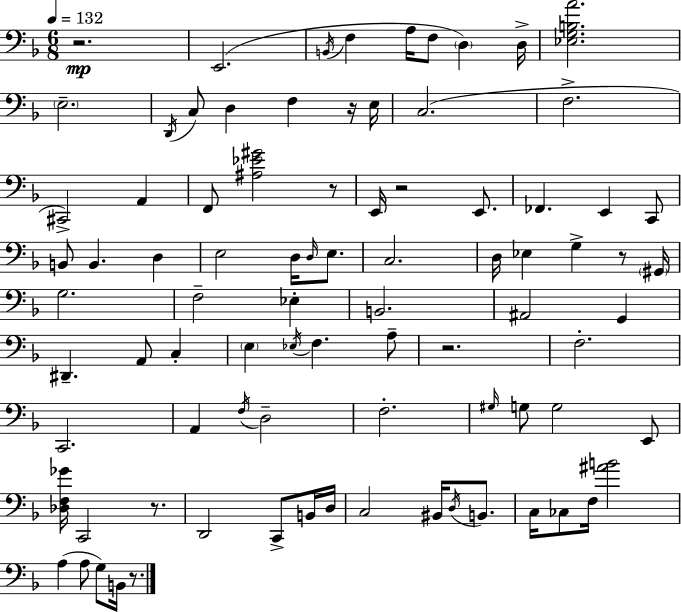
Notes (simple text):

R/h. E2/h. {B2/s} F3/q A3/s F3/e D3/q D3/s [Eb3,G3,B3,A4]/h. E3/h. {D2/s} C3/e D3/q F3/q R/s E3/s C3/h. F3/h. C#2/h A2/q F2/e [A#3,Eb4,G#4]/h R/e E2/s R/h E2/e. Fb2/q. E2/q C2/e B2/e B2/q. D3/q E3/h D3/s {D3/s} E3/e. C3/h. D3/s Eb3/q G3/q R/e G#2/s G3/h. F3/h Eb3/q B2/h. A#2/h G2/q D#2/q. A2/e C3/q E3/q {Eb3/s} F3/q. A3/e R/h. F3/h. C2/h. A2/q {F3/s} D3/h F3/h. {G#3/s} G3/e G3/h E2/e [Db3,F3,Gb4]/s C2/h R/e. D2/h C2/e B2/s D3/s C3/h B#2/s {D3/s} B2/e. C3/s Cb3/e F3/s [A#4,B4]/h A3/q A3/e G3/e B2/s R/e.